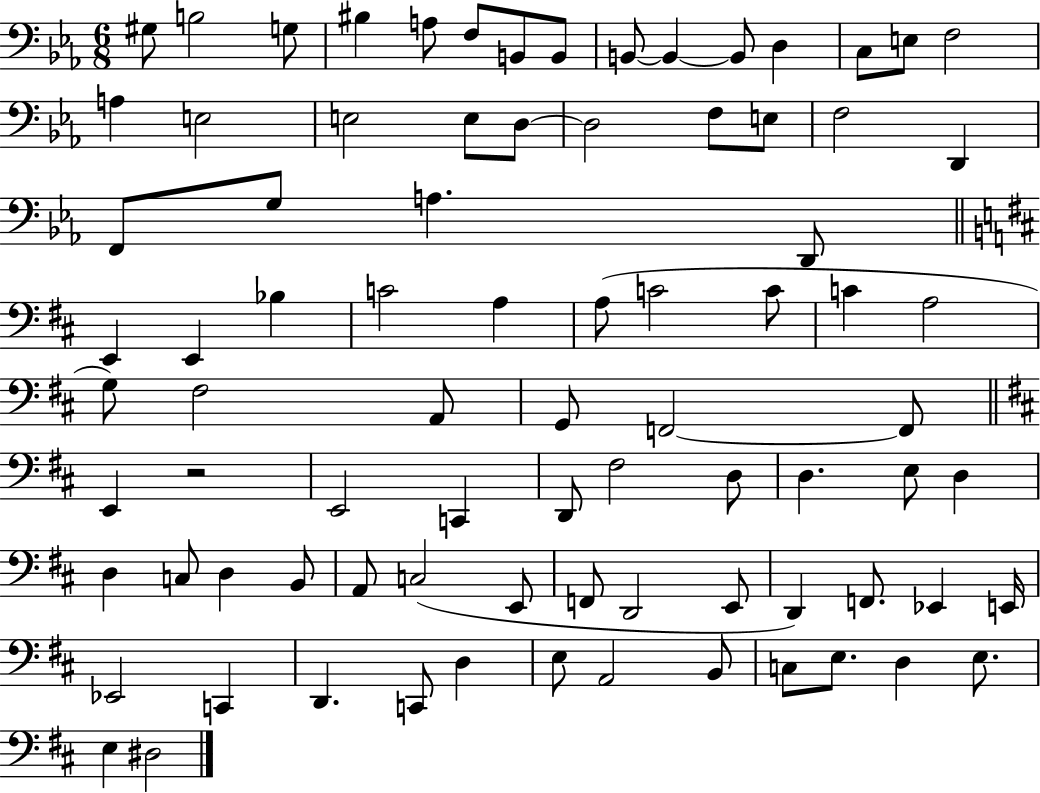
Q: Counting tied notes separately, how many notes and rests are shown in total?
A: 83